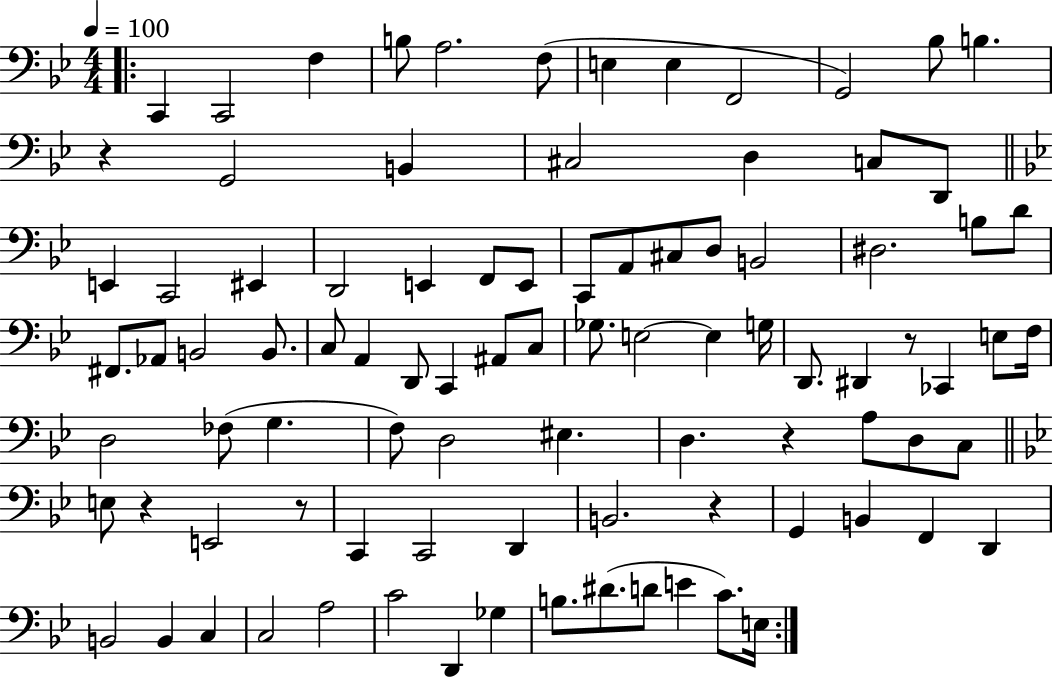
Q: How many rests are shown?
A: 6